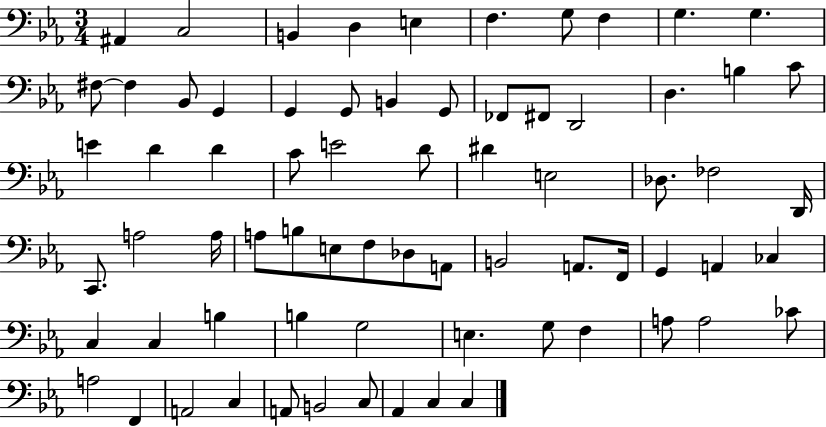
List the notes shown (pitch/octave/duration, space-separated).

A#2/q C3/h B2/q D3/q E3/q F3/q. G3/e F3/q G3/q. G3/q. F#3/e F#3/q Bb2/e G2/q G2/q G2/e B2/q G2/e Fb2/e F#2/e D2/h D3/q. B3/q C4/e E4/q D4/q D4/q C4/e E4/h D4/e D#4/q E3/h Db3/e. Fb3/h D2/s C2/e. A3/h A3/s A3/e B3/e E3/e F3/e Db3/e A2/e B2/h A2/e. F2/s G2/q A2/q Cb3/q C3/q C3/q B3/q B3/q G3/h E3/q. G3/e F3/q A3/e A3/h Cb4/e A3/h F2/q A2/h C3/q A2/e B2/h C3/e Ab2/q C3/q C3/q